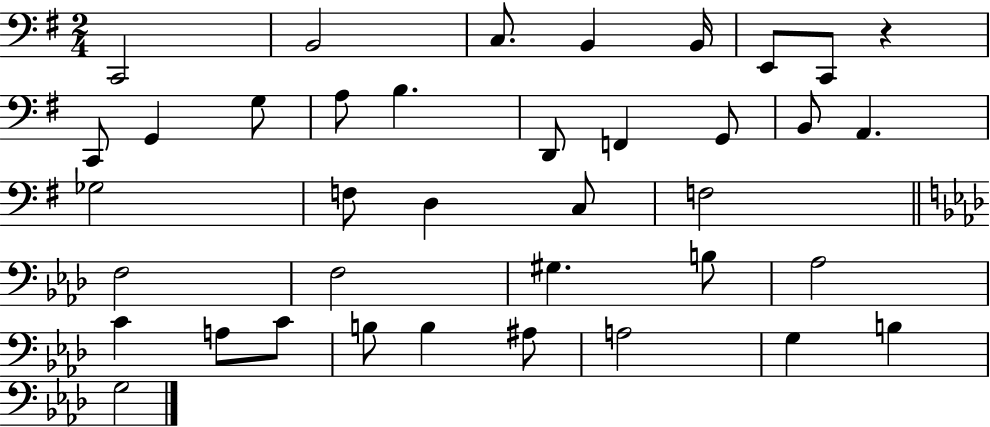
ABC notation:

X:1
T:
M:2/4
L:1/8
K:G clef=bass
C,,4 | B,,4 | C,3/2 B,,2 B,,/2 | E,, C,, z2 |
C,, G,,2 G, | A, B,3 | D,, =F,,2 G,, | B,, A,,3 |
_G,4 | =F, D,2 C, | =F,4 ||
K:Ab clef=bass
F,4 | F,4 | ^G,3 =B, | A,4 |
C2 =A, C | =B, =B,2 ^A, | =A,4 | G,2 =B,2 |
G,4 |]